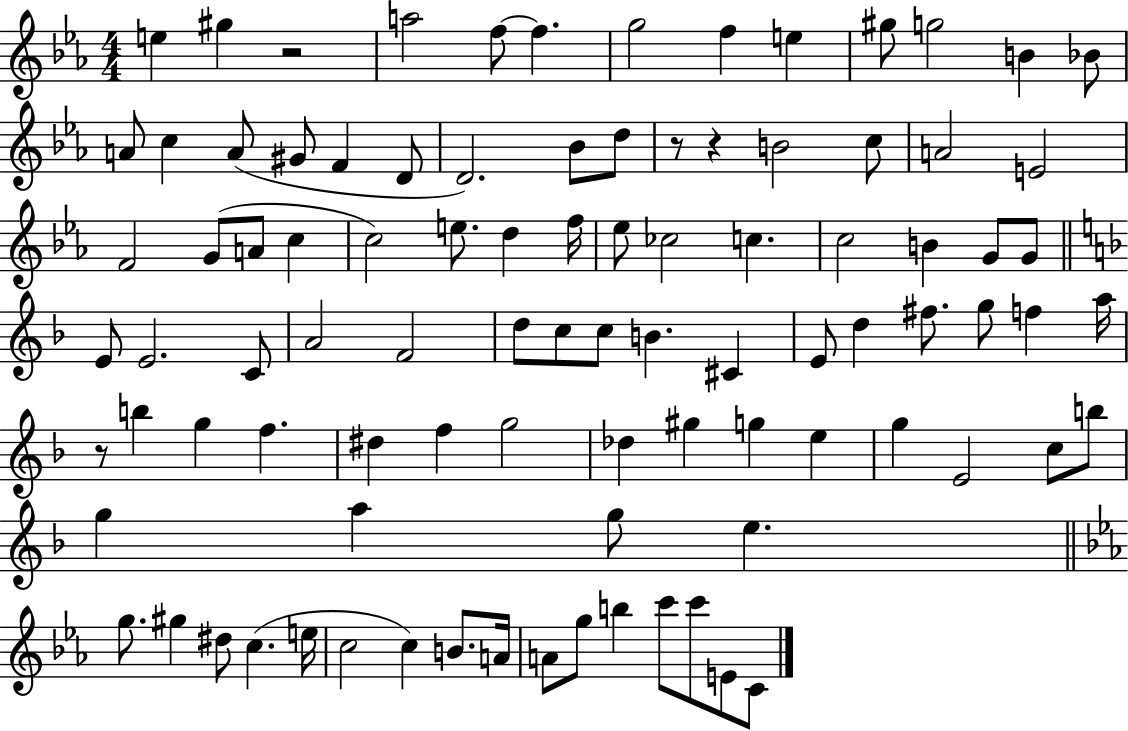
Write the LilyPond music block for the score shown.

{
  \clef treble
  \numericTimeSignature
  \time 4/4
  \key ees \major
  e''4 gis''4 r2 | a''2 f''8~ f''4. | g''2 f''4 e''4 | gis''8 g''2 b'4 bes'8 | \break a'8 c''4 a'8( gis'8 f'4 d'8 | d'2.) bes'8 d''8 | r8 r4 b'2 c''8 | a'2 e'2 | \break f'2 g'8( a'8 c''4 | c''2) e''8. d''4 f''16 | ees''8 ces''2 c''4. | c''2 b'4 g'8 g'8 | \break \bar "||" \break \key d \minor e'8 e'2. c'8 | a'2 f'2 | d''8 c''8 c''8 b'4. cis'4 | e'8 d''4 fis''8. g''8 f''4 a''16 | \break r8 b''4 g''4 f''4. | dis''4 f''4 g''2 | des''4 gis''4 g''4 e''4 | g''4 e'2 c''8 b''8 | \break g''4 a''4 g''8 e''4. | \bar "||" \break \key ees \major g''8. gis''4 dis''8 c''4.( e''16 | c''2 c''4) b'8. a'16 | a'8 g''8 b''4 c'''8 c'''8 e'8 c'8 | \bar "|."
}